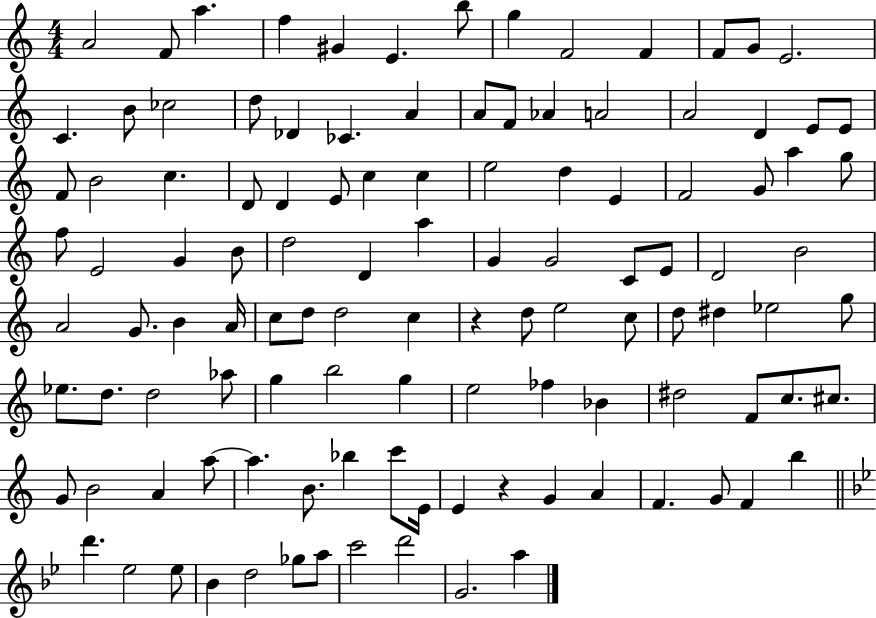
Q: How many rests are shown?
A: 2